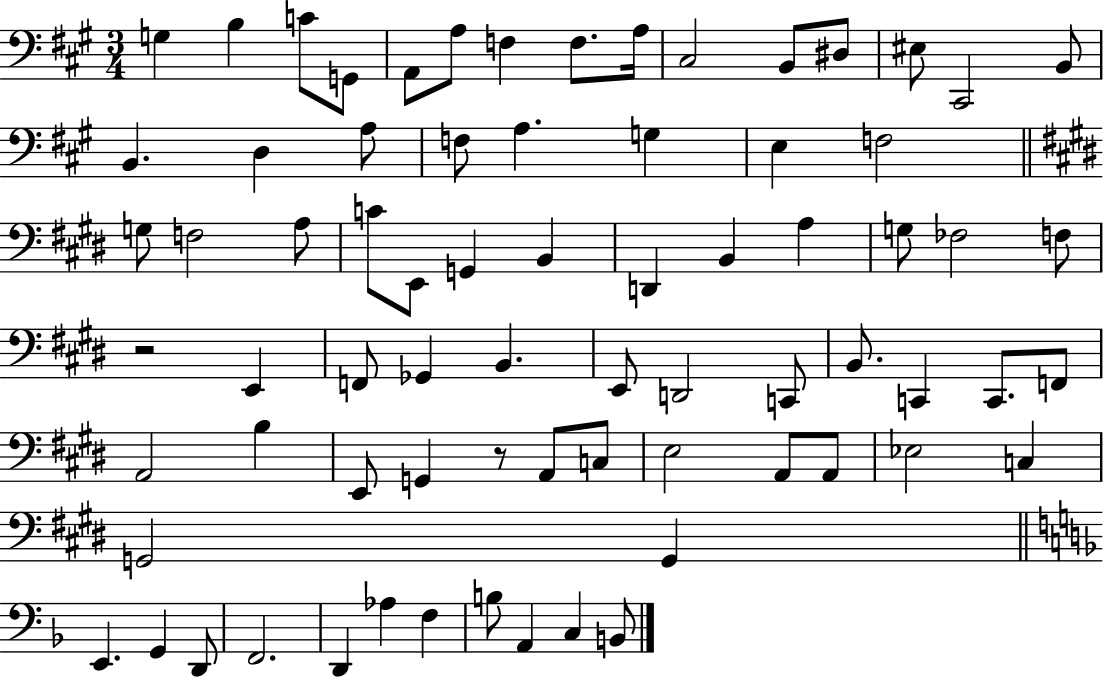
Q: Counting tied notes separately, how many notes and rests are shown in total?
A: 73